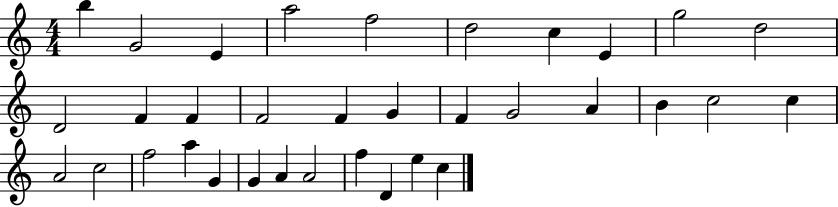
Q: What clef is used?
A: treble